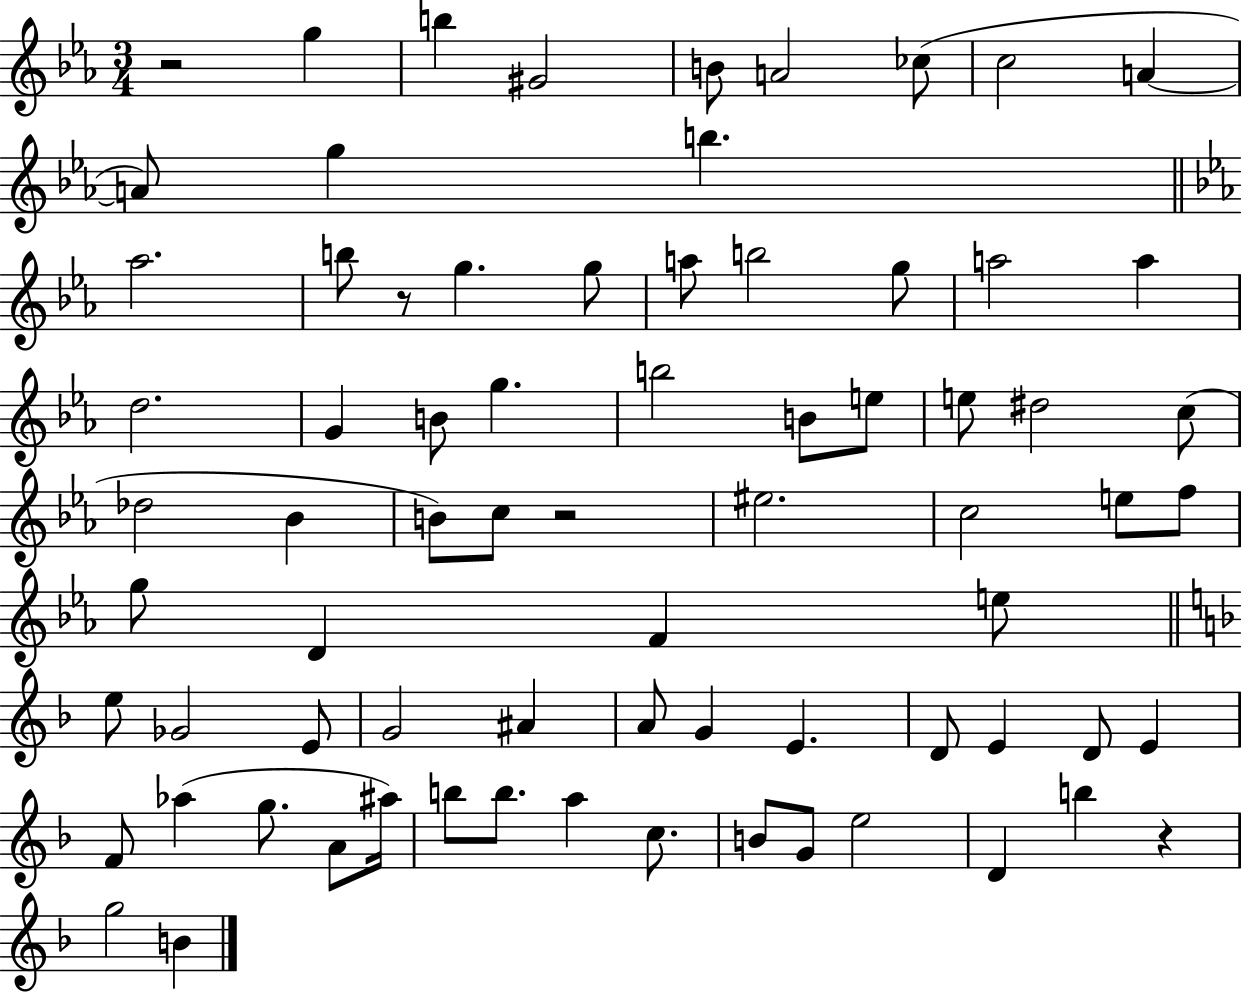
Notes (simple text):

R/h G5/q B5/q G#4/h B4/e A4/h Cb5/e C5/h A4/q A4/e G5/q B5/q. Ab5/h. B5/e R/e G5/q. G5/e A5/e B5/h G5/e A5/h A5/q D5/h. G4/q B4/e G5/q. B5/h B4/e E5/e E5/e D#5/h C5/e Db5/h Bb4/q B4/e C5/e R/h E#5/h. C5/h E5/e F5/e G5/e D4/q F4/q E5/e E5/e Gb4/h E4/e G4/h A#4/q A4/e G4/q E4/q. D4/e E4/q D4/e E4/q F4/e Ab5/q G5/e. A4/e A#5/s B5/e B5/e. A5/q C5/e. B4/e G4/e E5/h D4/q B5/q R/q G5/h B4/q